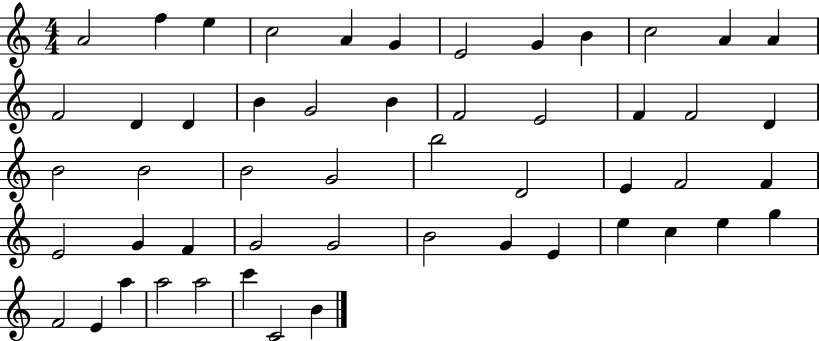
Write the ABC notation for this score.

X:1
T:
M:4/4
L:1/8
K:C
A4 f2 e2 | c4 A2 G2 | E4 G2 B2 | c4 A2 A2 |
F4 D2 D2 | B2 G4 B2 | F4 E4 | F2 F4 D2 |
B4 B4 | B4 G4 | b4 D4 | E2 F4 F2 |
E4 G2 F2 | G4 G4 | B4 G2 E2 | e2 c2 e2 g2 |
F4 E2 a2 | a4 a4 | c'2 C4 B2 |]